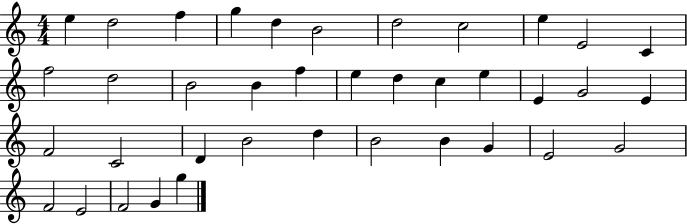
{
  \clef treble
  \numericTimeSignature
  \time 4/4
  \key c \major
  e''4 d''2 f''4 | g''4 d''4 b'2 | d''2 c''2 | e''4 e'2 c'4 | \break f''2 d''2 | b'2 b'4 f''4 | e''4 d''4 c''4 e''4 | e'4 g'2 e'4 | \break f'2 c'2 | d'4 b'2 d''4 | b'2 b'4 g'4 | e'2 g'2 | \break f'2 e'2 | f'2 g'4 g''4 | \bar "|."
}